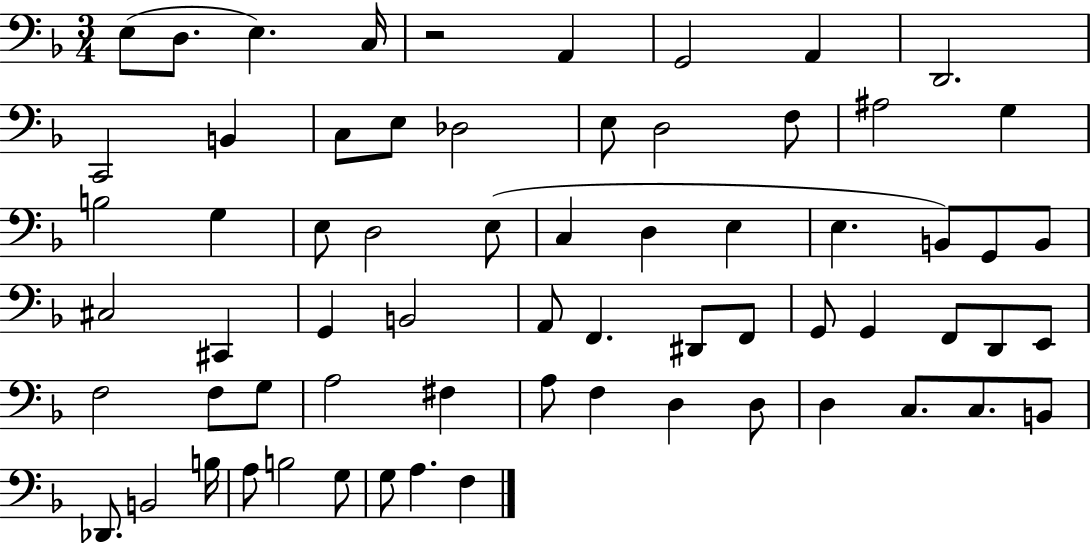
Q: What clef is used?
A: bass